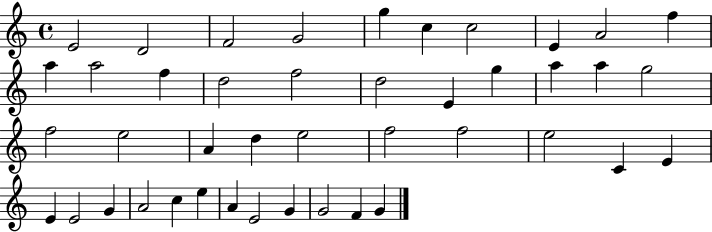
E4/h D4/h F4/h G4/h G5/q C5/q C5/h E4/q A4/h F5/q A5/q A5/h F5/q D5/h F5/h D5/h E4/q G5/q A5/q A5/q G5/h F5/h E5/h A4/q D5/q E5/h F5/h F5/h E5/h C4/q E4/q E4/q E4/h G4/q A4/h C5/q E5/q A4/q E4/h G4/q G4/h F4/q G4/q